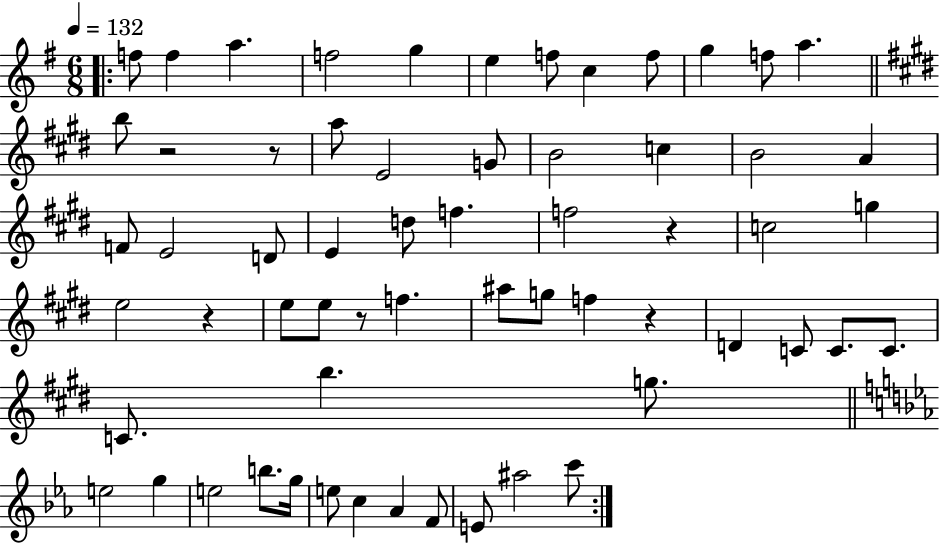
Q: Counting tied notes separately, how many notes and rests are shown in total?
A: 61